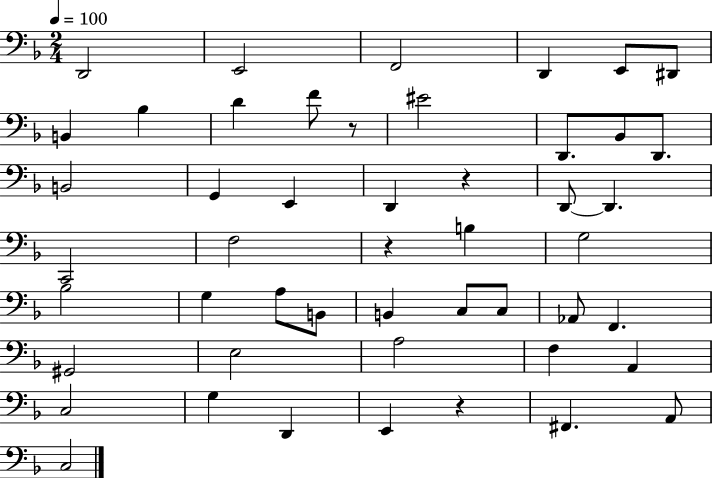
{
  \clef bass
  \numericTimeSignature
  \time 2/4
  \key f \major
  \tempo 4 = 100
  d,2 | e,2 | f,2 | d,4 e,8 dis,8 | \break b,4 bes4 | d'4 f'8 r8 | eis'2 | d,8. bes,8 d,8. | \break b,2 | g,4 e,4 | d,4 r4 | d,8~ d,4. | \break c,2 | f2 | r4 b4 | g2 | \break bes2 | g4 a8 b,8 | b,4 c8 c8 | aes,8 f,4. | \break gis,2 | e2 | a2 | f4 a,4 | \break c2 | g4 d,4 | e,4 r4 | fis,4. a,8 | \break c2 | \bar "|."
}